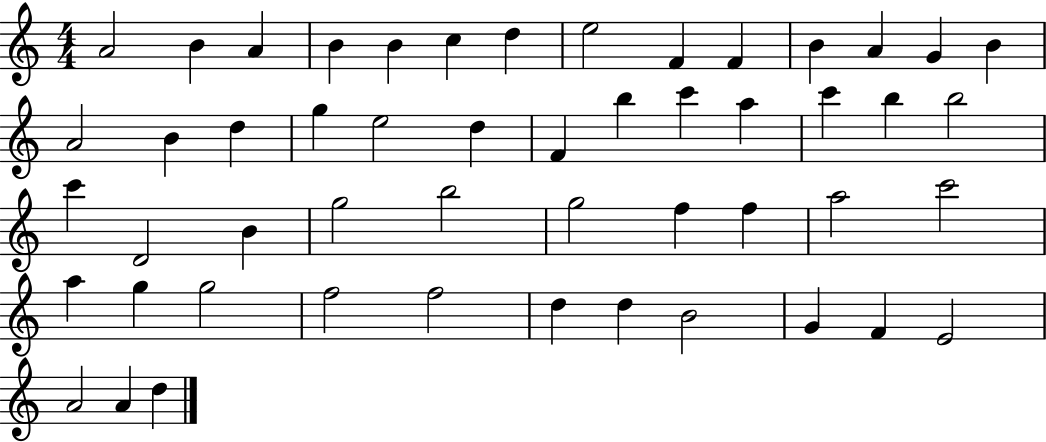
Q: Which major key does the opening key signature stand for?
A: C major